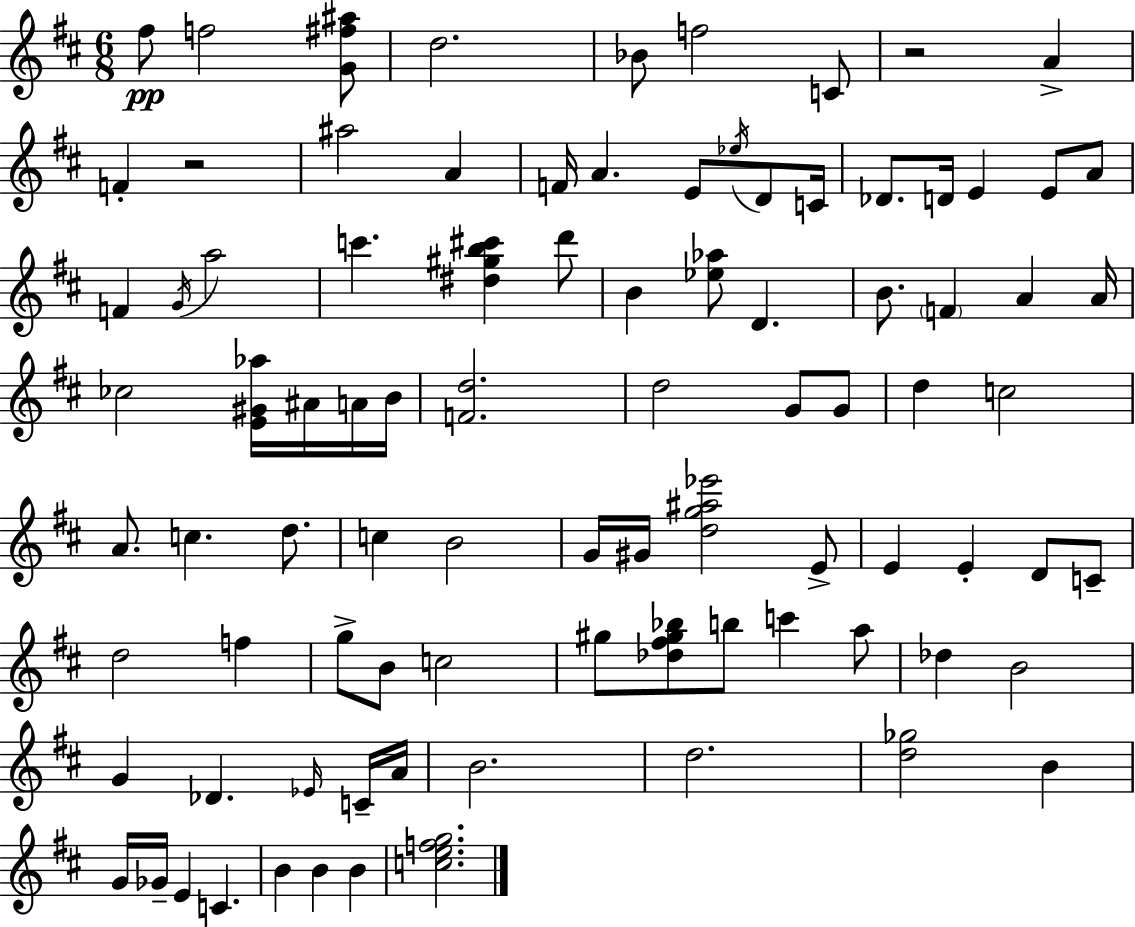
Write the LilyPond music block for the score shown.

{
  \clef treble
  \numericTimeSignature
  \time 6/8
  \key d \major
  fis''8\pp f''2 <g' fis'' ais''>8 | d''2. | bes'8 f''2 c'8 | r2 a'4-> | \break f'4-. r2 | ais''2 a'4 | f'16 a'4. e'8 \acciaccatura { ees''16 } d'8 c'16 | des'8. d'16 e'4 e'8 a'8 | \break f'4 \acciaccatura { g'16 } a''2 | c'''4. <dis'' gis'' b'' cis'''>4 d'''8 | b'4 <ees'' aes''>8 d'4. | b'8. \parenthesize f'4 a'4 a'16 | \break ces''2 <e' gis' aes''>16 ais'16 a'16 b'16 | <f' d''>2. | d''2 g'8 g'8 | d''4 c''2 | \break a'8. c''4. d''8. | c''4 b'2 | g'16 gis'16 <d'' g'' ais'' ees'''>2 e'8-> | e'4 e'4-. d'8 c'8-- | \break d''2 f''4 | g''8-> b'8 c''2 | gis''8 <des'' fis'' gis'' bes''>8 b''8 c'''4 a''8 | des''4 b'2 | \break g'4 des'4. \grace { ees'16 } c'16-- a'16 | b'2. | d''2. | <d'' ges''>2 b'4 | \break g'16 ges'16-- e'4 c'4. | b'4 b'4 b'4 | <c'' e'' f'' g''>2. | \bar "|."
}